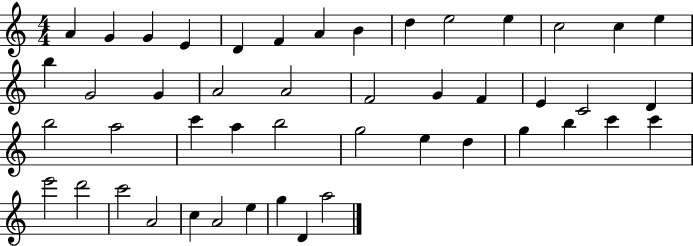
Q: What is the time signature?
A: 4/4